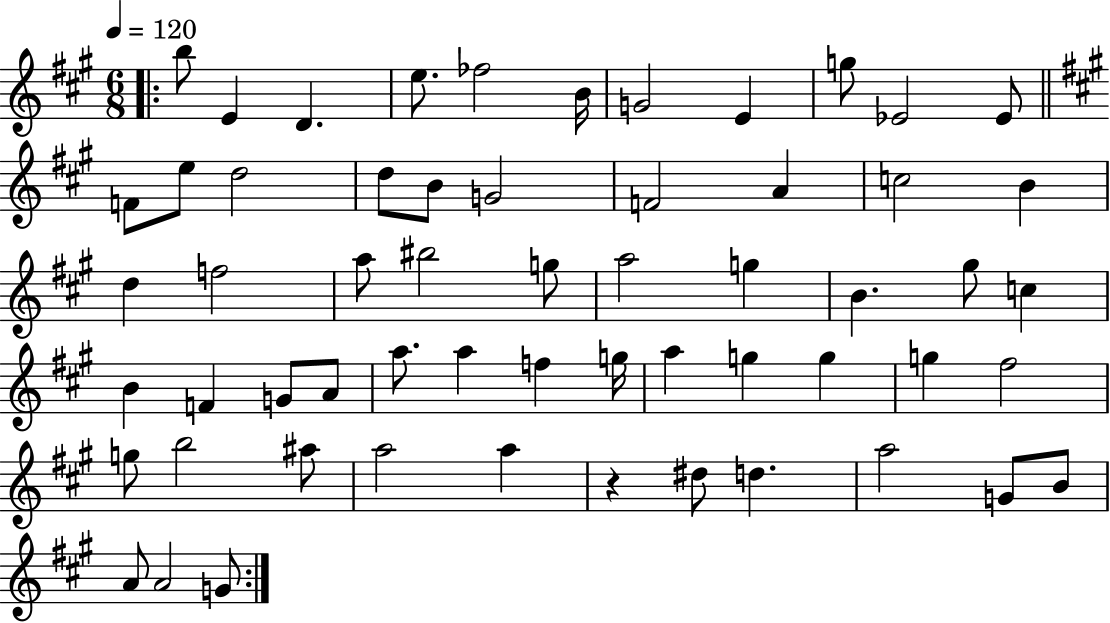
B5/e E4/q D4/q. E5/e. Fb5/h B4/s G4/h E4/q G5/e Eb4/h Eb4/e F4/e E5/e D5/h D5/e B4/e G4/h F4/h A4/q C5/h B4/q D5/q F5/h A5/e B#5/h G5/e A5/h G5/q B4/q. G#5/e C5/q B4/q F4/q G4/e A4/e A5/e. A5/q F5/q G5/s A5/q G5/q G5/q G5/q F#5/h G5/e B5/h A#5/e A5/h A5/q R/q D#5/e D5/q. A5/h G4/e B4/e A4/e A4/h G4/e